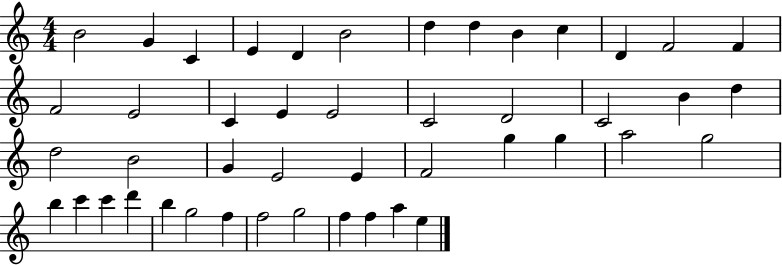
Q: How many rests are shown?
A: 0